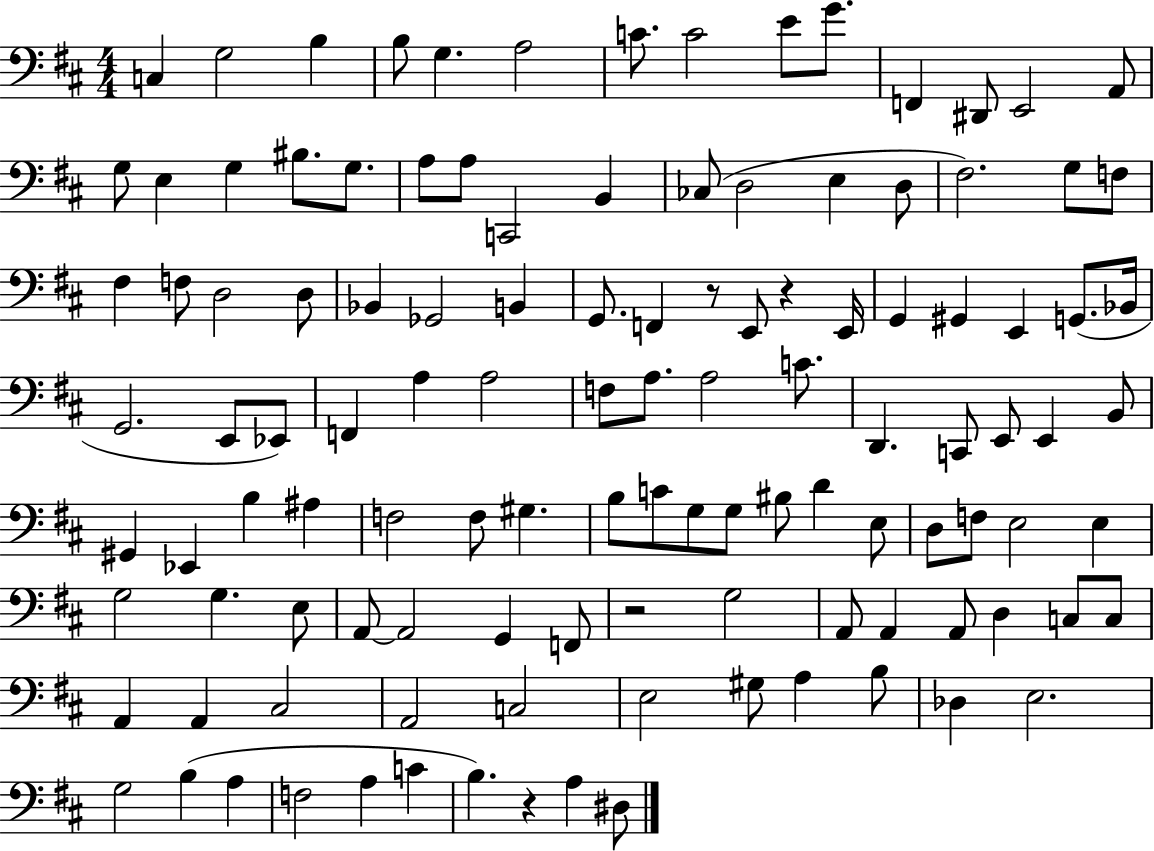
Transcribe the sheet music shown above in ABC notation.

X:1
T:
M:4/4
L:1/8
K:D clef=bass
=C,2 G,4 B,2 | B, G,3 A,4 | =C3/2 =C4 E G3/2 | =F,,2 ^D,, E,,4 A,, |
G, E,2 G,2 ^B,3/2 G,3/2 | A, A, =C,,4 B,,2 | (_C, D,4 E,2 D, | F,6) G, =F, |
F,2 =F, D,4 D, | _B,,2 _G,,4 =B,,2 | G,,3/2 =F,,2 z E,, z2 E,,/2 | G,,2 ^G,,2 E,,2 (=G,,3/2 _B,,/2 |
G,,6 E,, _E,,) | =F,,2 A,2 A,4 | =F, A,3/2 A,4 =C3/2 | D,,3 =C,, E,, E,,2 B,, |
^G,,2 _E,,2 B,2 ^A,2 | =F,4 =F, ^G,3 | B, =C G, G, ^B, D2 E, | D, =F, E,4 E,2 |
G,4 G,3 E, | A,,- A,,4 G,,2 =F,, | z4 G,4 | A,, A,,2 A,, D,2 =C, =C, |
A,,2 A,,2 C,4 | A,,4 =C,4 | E,4 ^G, A,2 B, | _D,2 E,6 |
G,4 (B,2 A,2 | =F,4 A,2 =C2 | B,3) z2 A,2 ^D, |]